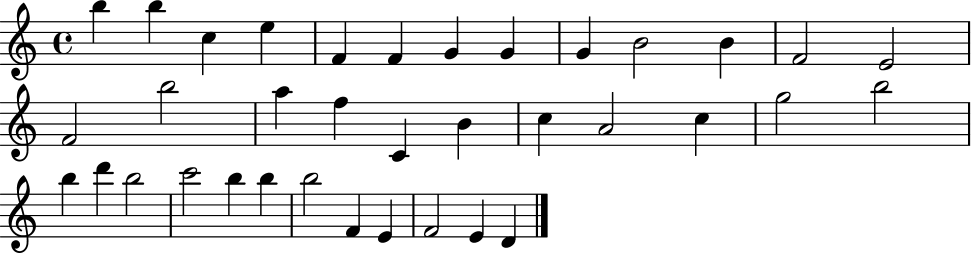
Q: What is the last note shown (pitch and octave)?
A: D4